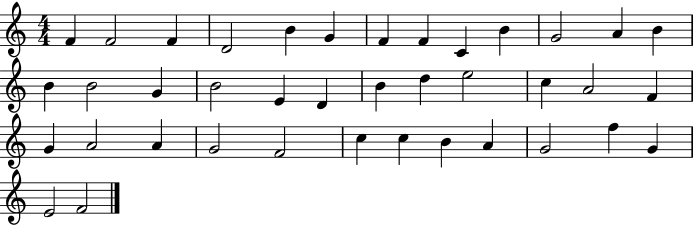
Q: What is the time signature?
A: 4/4